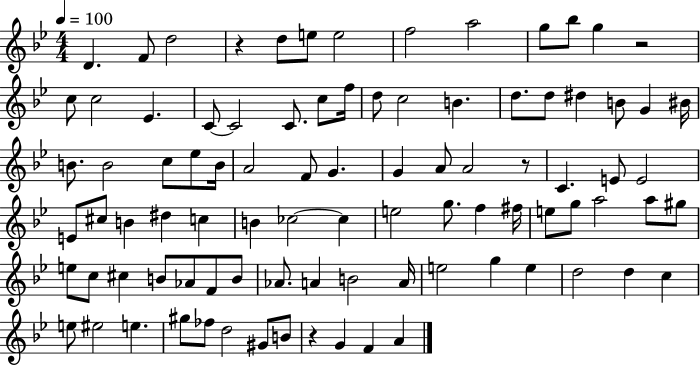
D4/q. F4/e D5/h R/q D5/e E5/e E5/h F5/h A5/h G5/e Bb5/e G5/q R/h C5/e C5/h Eb4/q. C4/e C4/h C4/e. C5/e F5/s D5/e C5/h B4/q. D5/e. D5/e D#5/q B4/e G4/q B#4/s B4/e. B4/h C5/e Eb5/e B4/s A4/h F4/e G4/q. G4/q A4/e A4/h R/e C4/q. E4/e E4/h E4/e C#5/e B4/q D#5/q C5/q B4/q Cb5/h Cb5/q E5/h G5/e. F5/q F#5/s E5/e G5/e A5/h A5/e G#5/e E5/e C5/e C#5/q B4/e Ab4/e F4/e B4/e Ab4/e. A4/q B4/h A4/s E5/h G5/q E5/q D5/h D5/q C5/q E5/e E#5/h E5/q. G#5/e Fb5/e D5/h G#4/e B4/e R/q G4/q F4/q A4/q